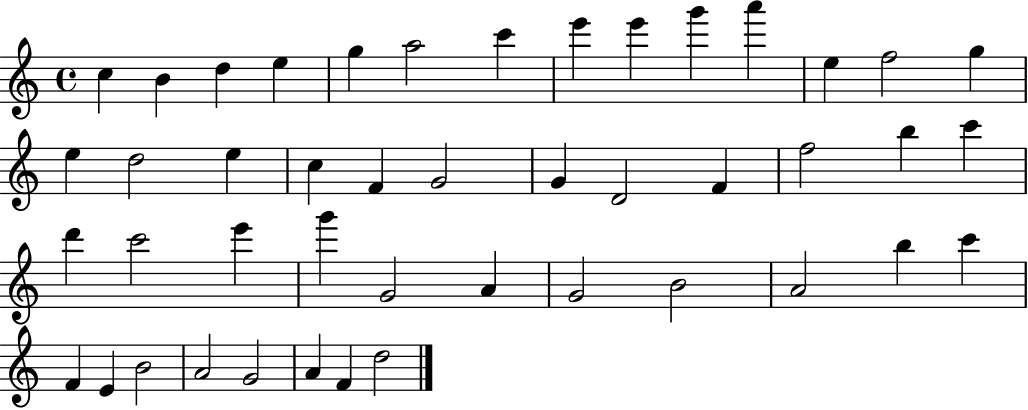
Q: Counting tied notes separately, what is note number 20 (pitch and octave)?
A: G4